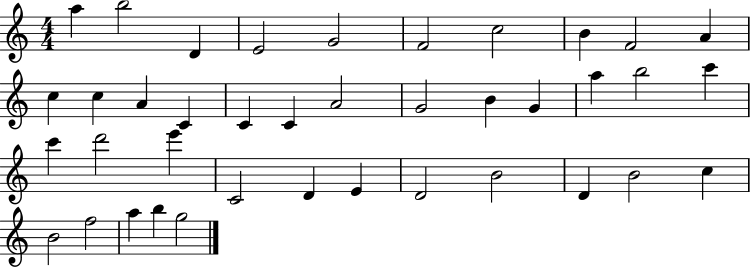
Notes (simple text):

A5/q B5/h D4/q E4/h G4/h F4/h C5/h B4/q F4/h A4/q C5/q C5/q A4/q C4/q C4/q C4/q A4/h G4/h B4/q G4/q A5/q B5/h C6/q C6/q D6/h E6/q C4/h D4/q E4/q D4/h B4/h D4/q B4/h C5/q B4/h F5/h A5/q B5/q G5/h